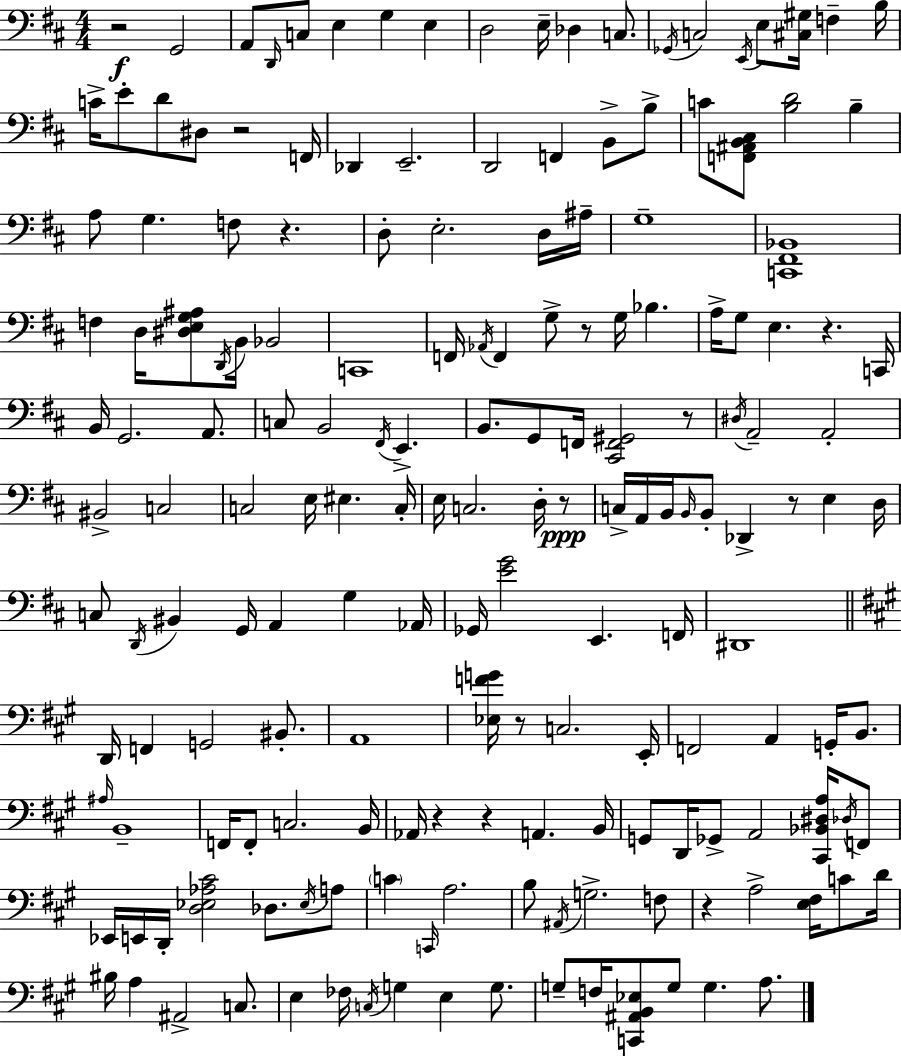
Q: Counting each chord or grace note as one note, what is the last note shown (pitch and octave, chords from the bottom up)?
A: A3